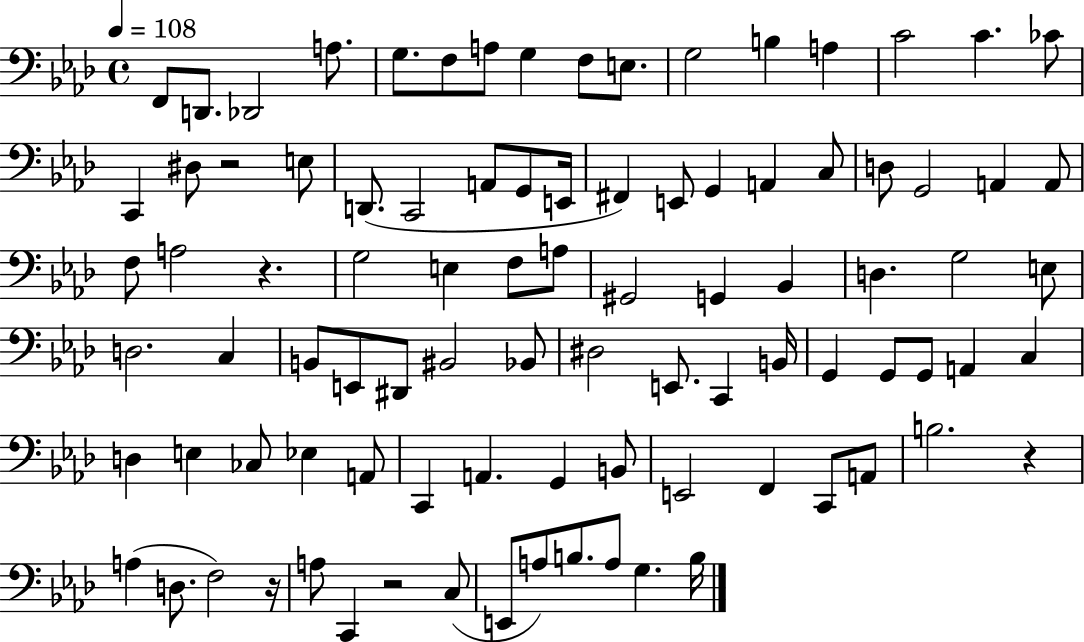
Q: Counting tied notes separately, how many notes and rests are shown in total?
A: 92